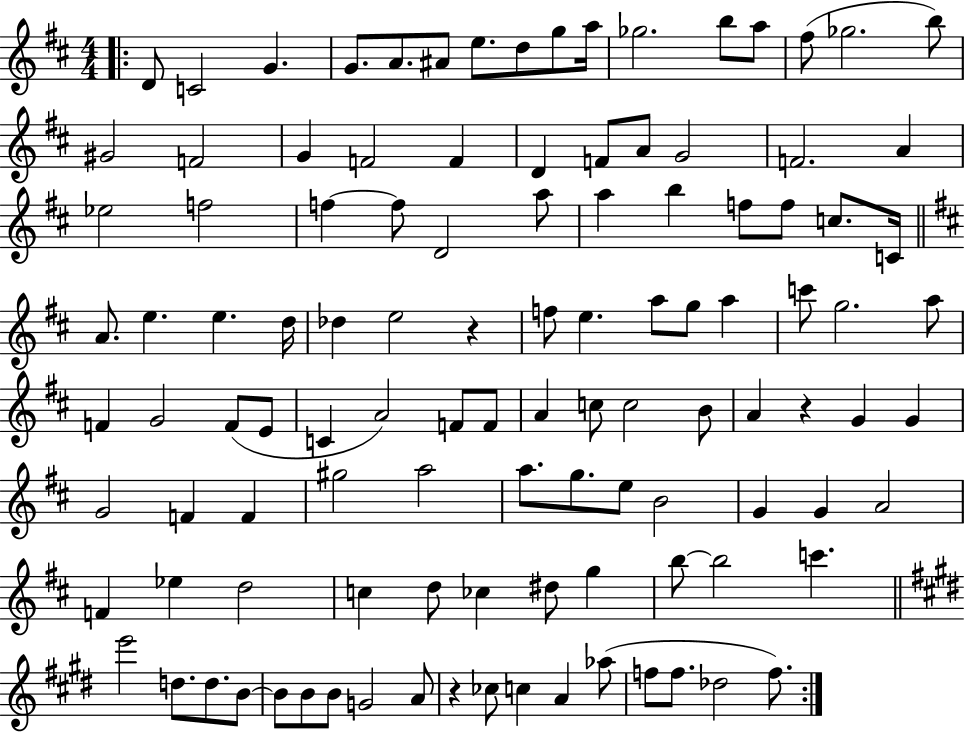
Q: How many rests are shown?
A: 3